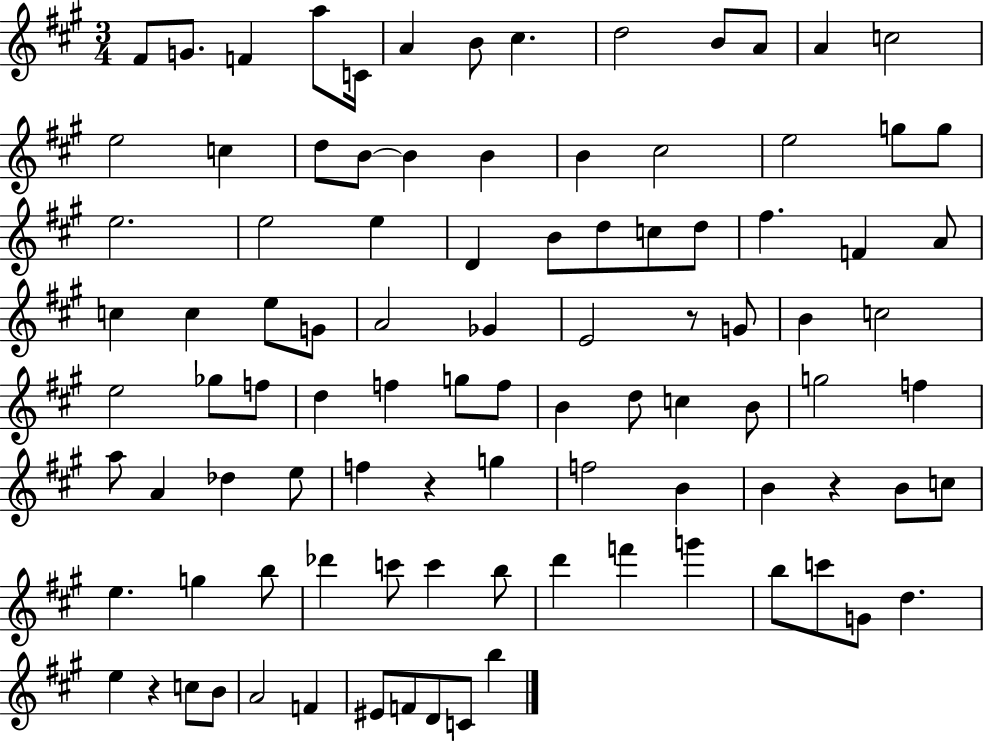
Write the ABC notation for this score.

X:1
T:
M:3/4
L:1/8
K:A
F =G3/2 =F2 a =C/2 | A2 B c3 | d4 B A | A2 =c4 |
e4 =c2 | d B- B2 B2 | B2 c4 | e4 =g =g |
e6 | e4 e2 | D2 B d =c d | f3 =F2 A |
=c2 =c2 e =G | A4 _G2 | E4 z =G | B2 =c4 |
e4 _g =f | d2 =f2 =g =f | B2 d =c2 B | =g4 =f2 |
a A2 _d2 e | =f2 z2 =g2 | =f4 B2 | B2 z2 B =c |
e3 =g2 b | _d'2 =c' =c'2 b | d'2 =f'2 =g'2 | b =c' =G d3 |
e2 z2 =c B | A4 =F2 | ^E =F D =C b2 |]